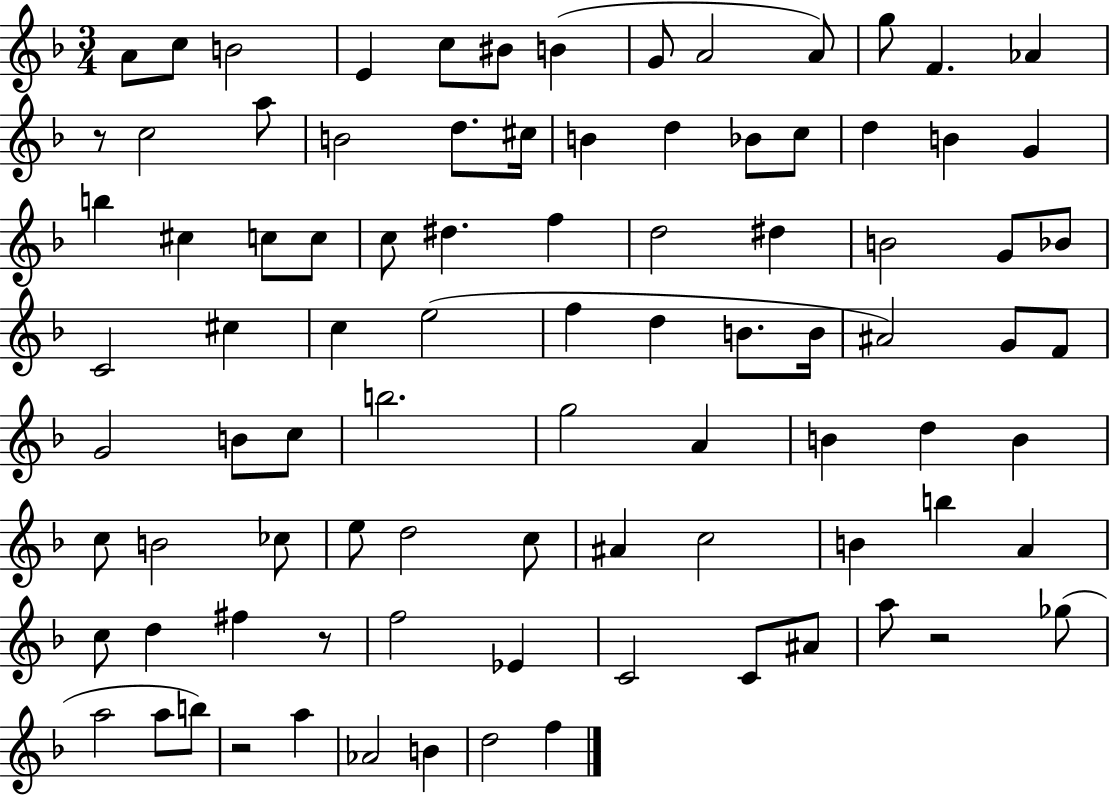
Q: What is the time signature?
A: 3/4